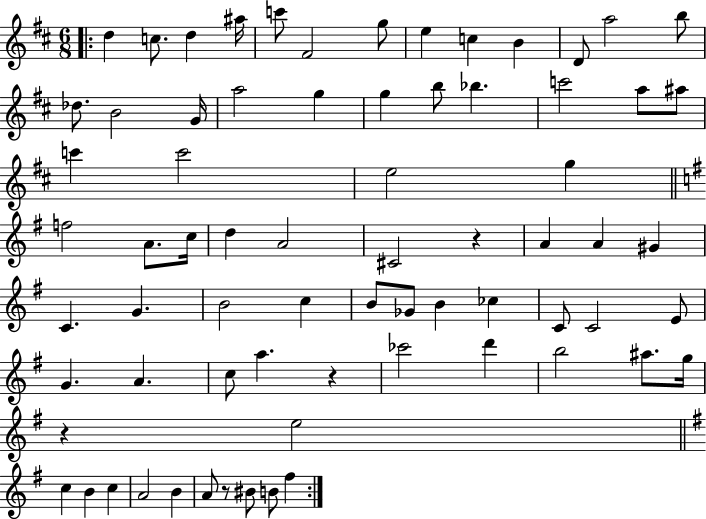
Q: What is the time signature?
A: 6/8